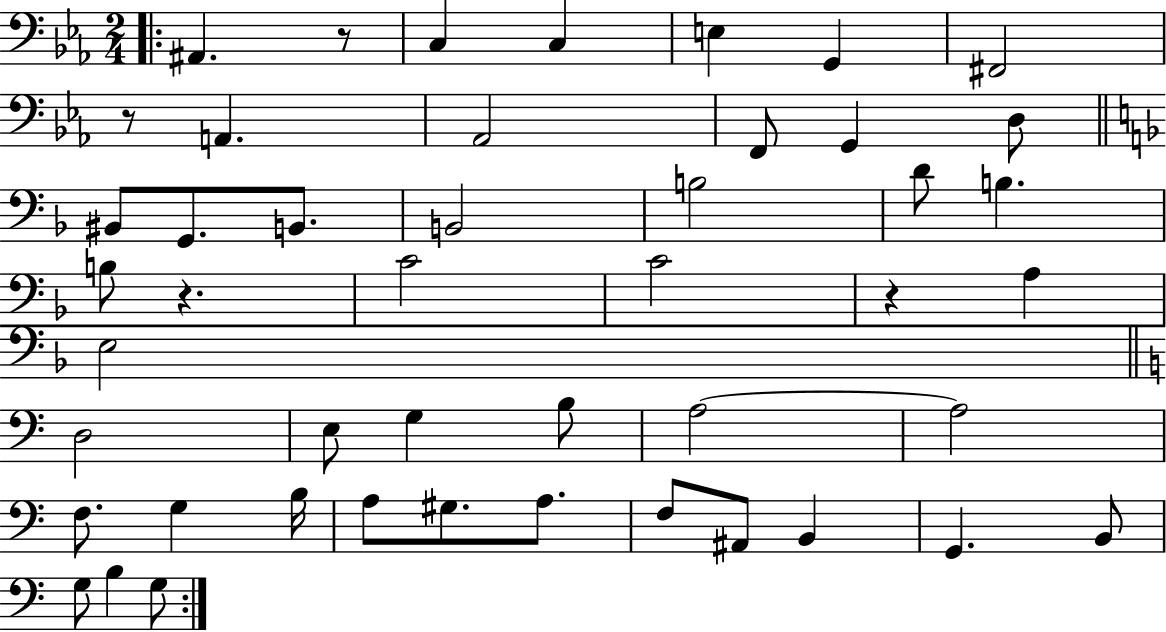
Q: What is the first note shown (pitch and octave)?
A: A#2